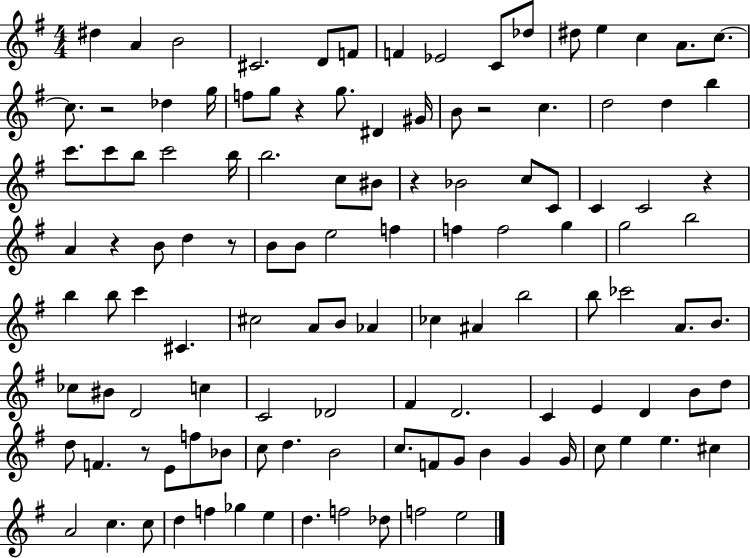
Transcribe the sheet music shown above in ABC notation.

X:1
T:
M:4/4
L:1/8
K:G
^d2 A2 B4 | ^C6 D =F | =F2 _E4 C _d | ^d e2 c2 A3/2 c3/2- |
c3/2 z4 _d2 g/2 | =f g z2 g3/2 ^D2 ^G/2 | B z4 c3 | d4 d2 b2 |
c'3/2 c' b c'4 b/2 | b6 c ^B | z2 _B4 c C | C2 C4 z2 |
A2 z2 B d2 z | B B e4 =f2 | =f2 =f4 g2 | g4 b4 |
b2 b c'2 ^C3 | ^c4 A B _A2 | _c2 ^A2 b4 | b _c'4 A3/2 B3/2 |
_c ^B D4 =c2 | C4 _D4 | F2 D6 | C2 E2 D2 B d |
d =F3 z E =f _B | c d3 B4 | c3/2 =F G B2 G2 G/2 | c e2 e3 ^c2 |
A4 c3 c | d2 =f2 _g2 e2 | d3 =f4 _d | =f4 e4 |]